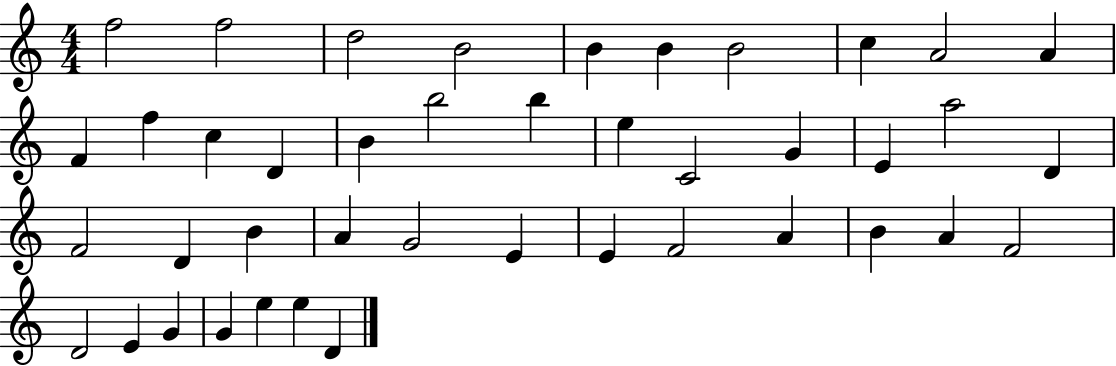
X:1
T:
M:4/4
L:1/8
K:C
f4 f4 | d4 B4 | B2 B2 B4 | c2 A4 A2 |
F2 f2 c2 D2 | B2 b4 b2 | e2 C4 G2 | E2 a4 D2 |
F4 D2 B2 | A2 G4 E2 | E2 F4 A2 | B2 A2 F4 |
D4 E2 G2 | G2 e2 e2 D2 |]